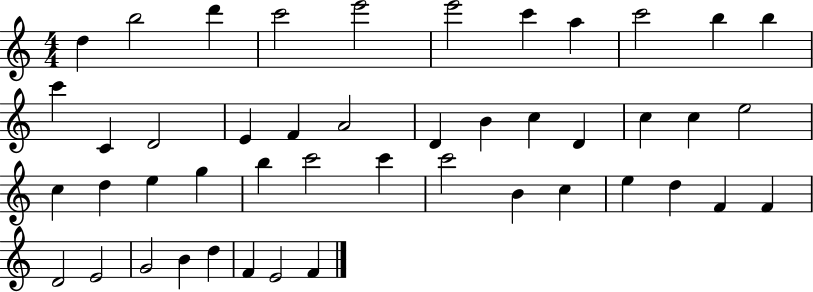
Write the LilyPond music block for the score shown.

{
  \clef treble
  \numericTimeSignature
  \time 4/4
  \key c \major
  d''4 b''2 d'''4 | c'''2 e'''2 | e'''2 c'''4 a''4 | c'''2 b''4 b''4 | \break c'''4 c'4 d'2 | e'4 f'4 a'2 | d'4 b'4 c''4 d'4 | c''4 c''4 e''2 | \break c''4 d''4 e''4 g''4 | b''4 c'''2 c'''4 | c'''2 b'4 c''4 | e''4 d''4 f'4 f'4 | \break d'2 e'2 | g'2 b'4 d''4 | f'4 e'2 f'4 | \bar "|."
}